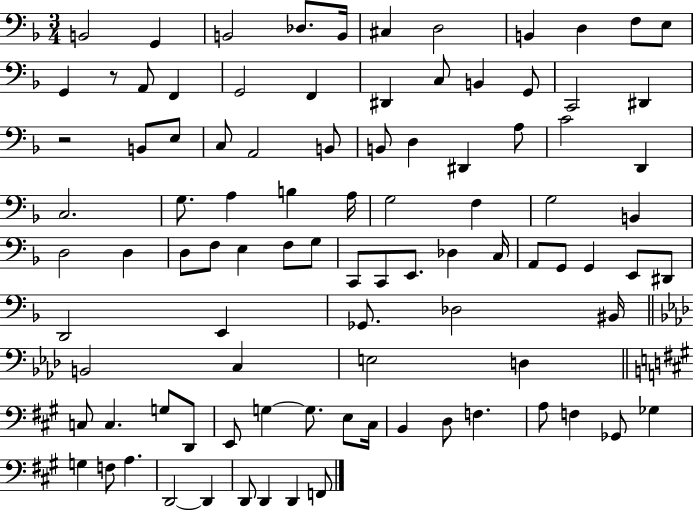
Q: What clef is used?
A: bass